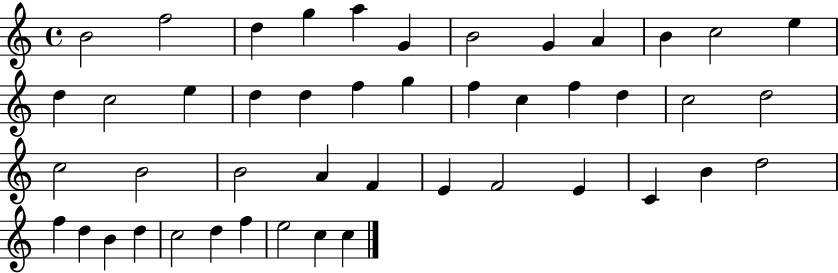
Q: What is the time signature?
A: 4/4